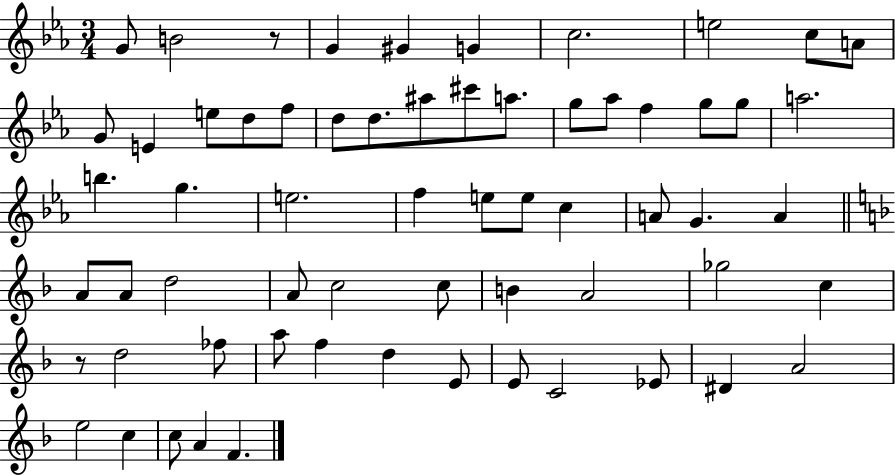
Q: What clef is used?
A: treble